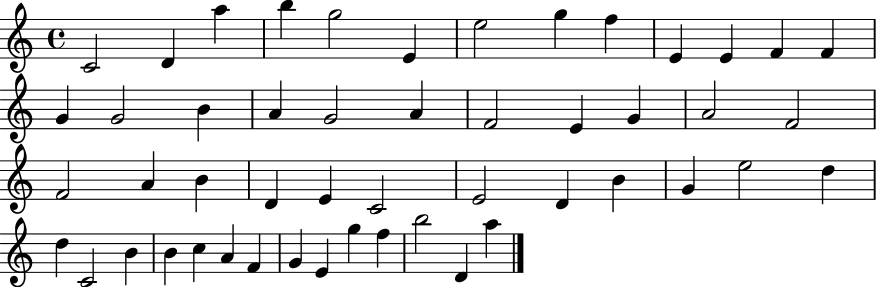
C4/h D4/q A5/q B5/q G5/h E4/q E5/h G5/q F5/q E4/q E4/q F4/q F4/q G4/q G4/h B4/q A4/q G4/h A4/q F4/h E4/q G4/q A4/h F4/h F4/h A4/q B4/q D4/q E4/q C4/h E4/h D4/q B4/q G4/q E5/h D5/q D5/q C4/h B4/q B4/q C5/q A4/q F4/q G4/q E4/q G5/q F5/q B5/h D4/q A5/q